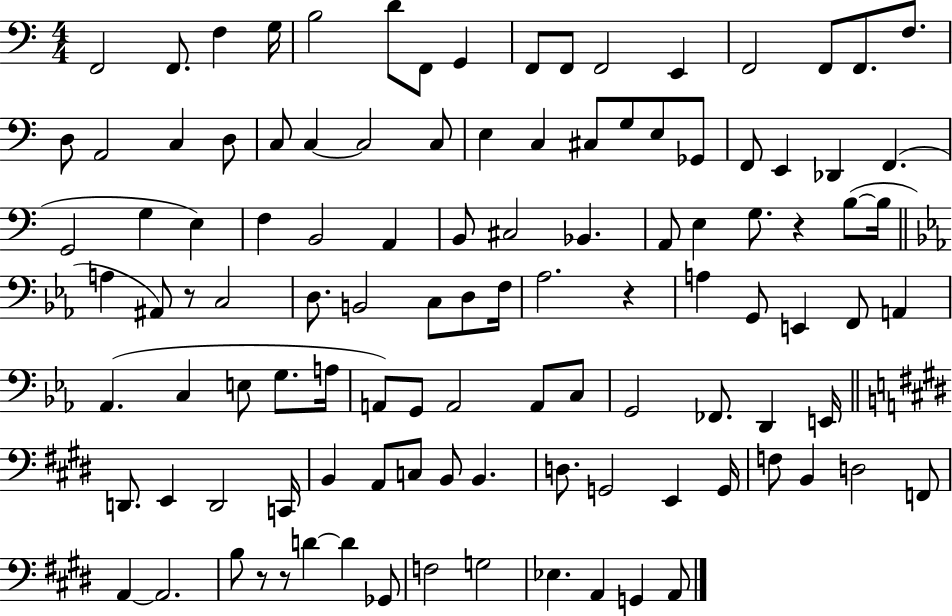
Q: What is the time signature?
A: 4/4